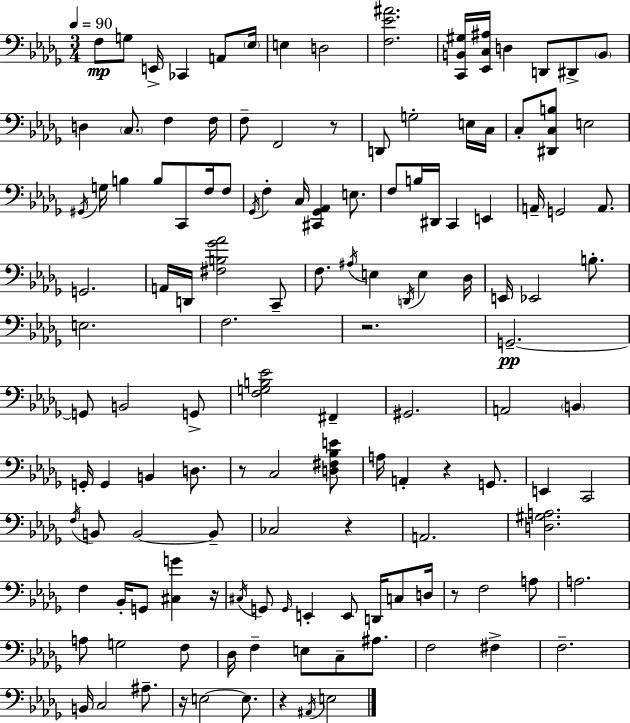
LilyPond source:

{
  \clef bass
  \numericTimeSignature
  \time 3/4
  \key bes \minor
  \tempo 4 = 90
  f8\mp g8 e,16-> ces,4 a,8 \parenthesize ees16 | e4 d2 | <f ees' ais'>2. | <c, b, gis>16 <ees, c ais>16 d4 d,8 dis,8-> \parenthesize b,8 | \break d4 \parenthesize c8. f4 f16 | f8-- f,2 r8 | d,8 g2-. e16 c16 | c8-. <dis, c b>8 e2 | \break \acciaccatura { gis,16 } g16 b4 b8 c,8 f16 f8 | \acciaccatura { ges,16 } f4-. c16 <cis, ges, aes,>4 e8. | f8 b16 dis,16 c,4 e,4 | a,16-- g,2 a,8. | \break g,2. | a,16 d,16 <fis b ges' aes'>2 c,8-- | f8. \acciaccatura { ais16 } e4 \acciaccatura { d,16 } e4 des16 | e,16 ees,2 b8.-. | \break e2. | f2. | r2. | g,2.--~\pp | \break g,8 b,2 g,8-> | <f g b ees'>2 fis,4-- | gis,2. | a,2 \parenthesize b,4 | \break g,16-. g,4 b,4 d8. | r8 c2 <d fis bes e'>8 | a16 a,4-. r4 g,8. | e,4 c,2 | \break \acciaccatura { f16 } b,8 b,2~ b,8-- | ces2 r4 | a,2. | <d gis a>2. | \break f4 bes,16-. g,8 <cis g'>4 r16 | \acciaccatura { cis16 } g,8 \grace { g,16 } e,4-. e,8 d,16 c8 d16 | r8 f2 a8 | a2. | \break a8 g2 f8 | des16 f4-- e8 c8-- ais8. | f2 fis4-> | f2.-- | \break b,16 c2 ais8.-- | r16 e2~ e8. | r4 \acciaccatura { ais,16 } e2 | \bar "|."
}